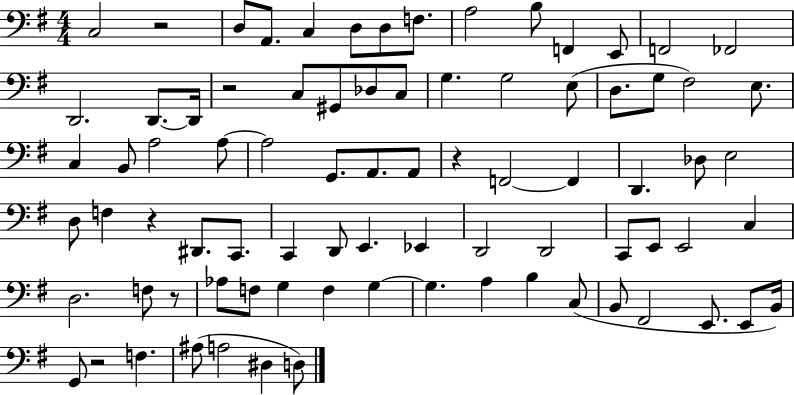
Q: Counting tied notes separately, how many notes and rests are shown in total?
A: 82